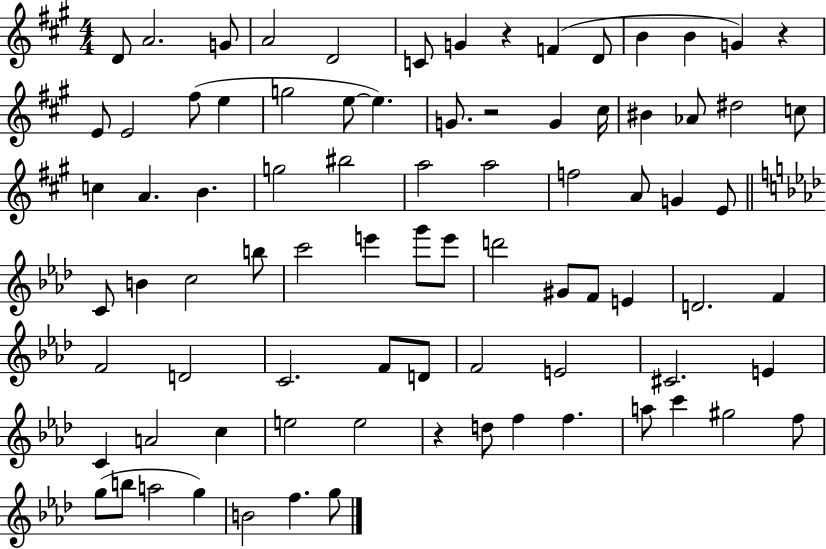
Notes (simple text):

D4/e A4/h. G4/e A4/h D4/h C4/e G4/q R/q F4/q D4/e B4/q B4/q G4/q R/q E4/e E4/h F#5/e E5/q G5/h E5/e E5/q. G4/e. R/h G4/q C#5/s B#4/q Ab4/e D#5/h C5/e C5/q A4/q. B4/q. G5/h B#5/h A5/h A5/h F5/h A4/e G4/q E4/e C4/e B4/q C5/h B5/e C6/h E6/q G6/e E6/e D6/h G#4/e F4/e E4/q D4/h. F4/q F4/h D4/h C4/h. F4/e D4/e F4/h E4/h C#4/h. E4/q C4/q A4/h C5/q E5/h E5/h R/q D5/e F5/q F5/q. A5/e C6/q G#5/h F5/e G5/e B5/e A5/h G5/q B4/h F5/q. G5/e